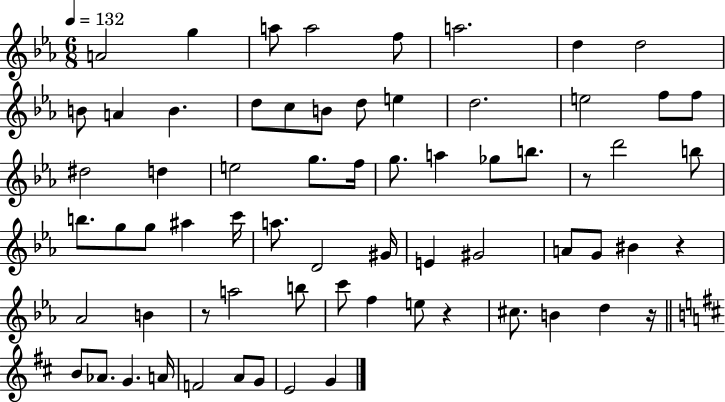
{
  \clef treble
  \numericTimeSignature
  \time 6/8
  \key ees \major
  \tempo 4 = 132
  a'2 g''4 | a''8 a''2 f''8 | a''2. | d''4 d''2 | \break b'8 a'4 b'4. | d''8 c''8 b'8 d''8 e''4 | d''2. | e''2 f''8 f''8 | \break dis''2 d''4 | e''2 g''8. f''16 | g''8. a''4 ges''8 b''8. | r8 d'''2 b''8 | \break b''8. g''8 g''8 ais''4 c'''16 | a''8. d'2 gis'16 | e'4 gis'2 | a'8 g'8 bis'4 r4 | \break aes'2 b'4 | r8 a''2 b''8 | c'''8 f''4 e''8 r4 | cis''8. b'4 d''4 r16 | \break \bar "||" \break \key d \major b'8 aes'8. g'4. a'16 | f'2 a'8 g'8 | e'2 g'4 | \bar "|."
}